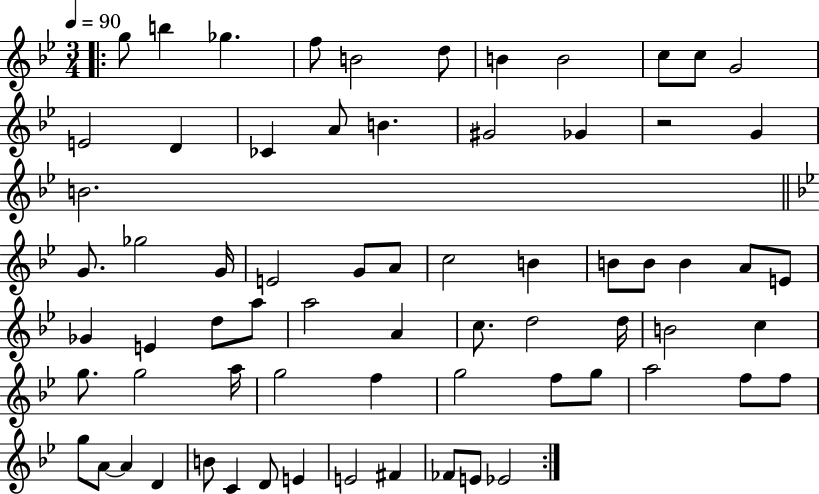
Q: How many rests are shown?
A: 1